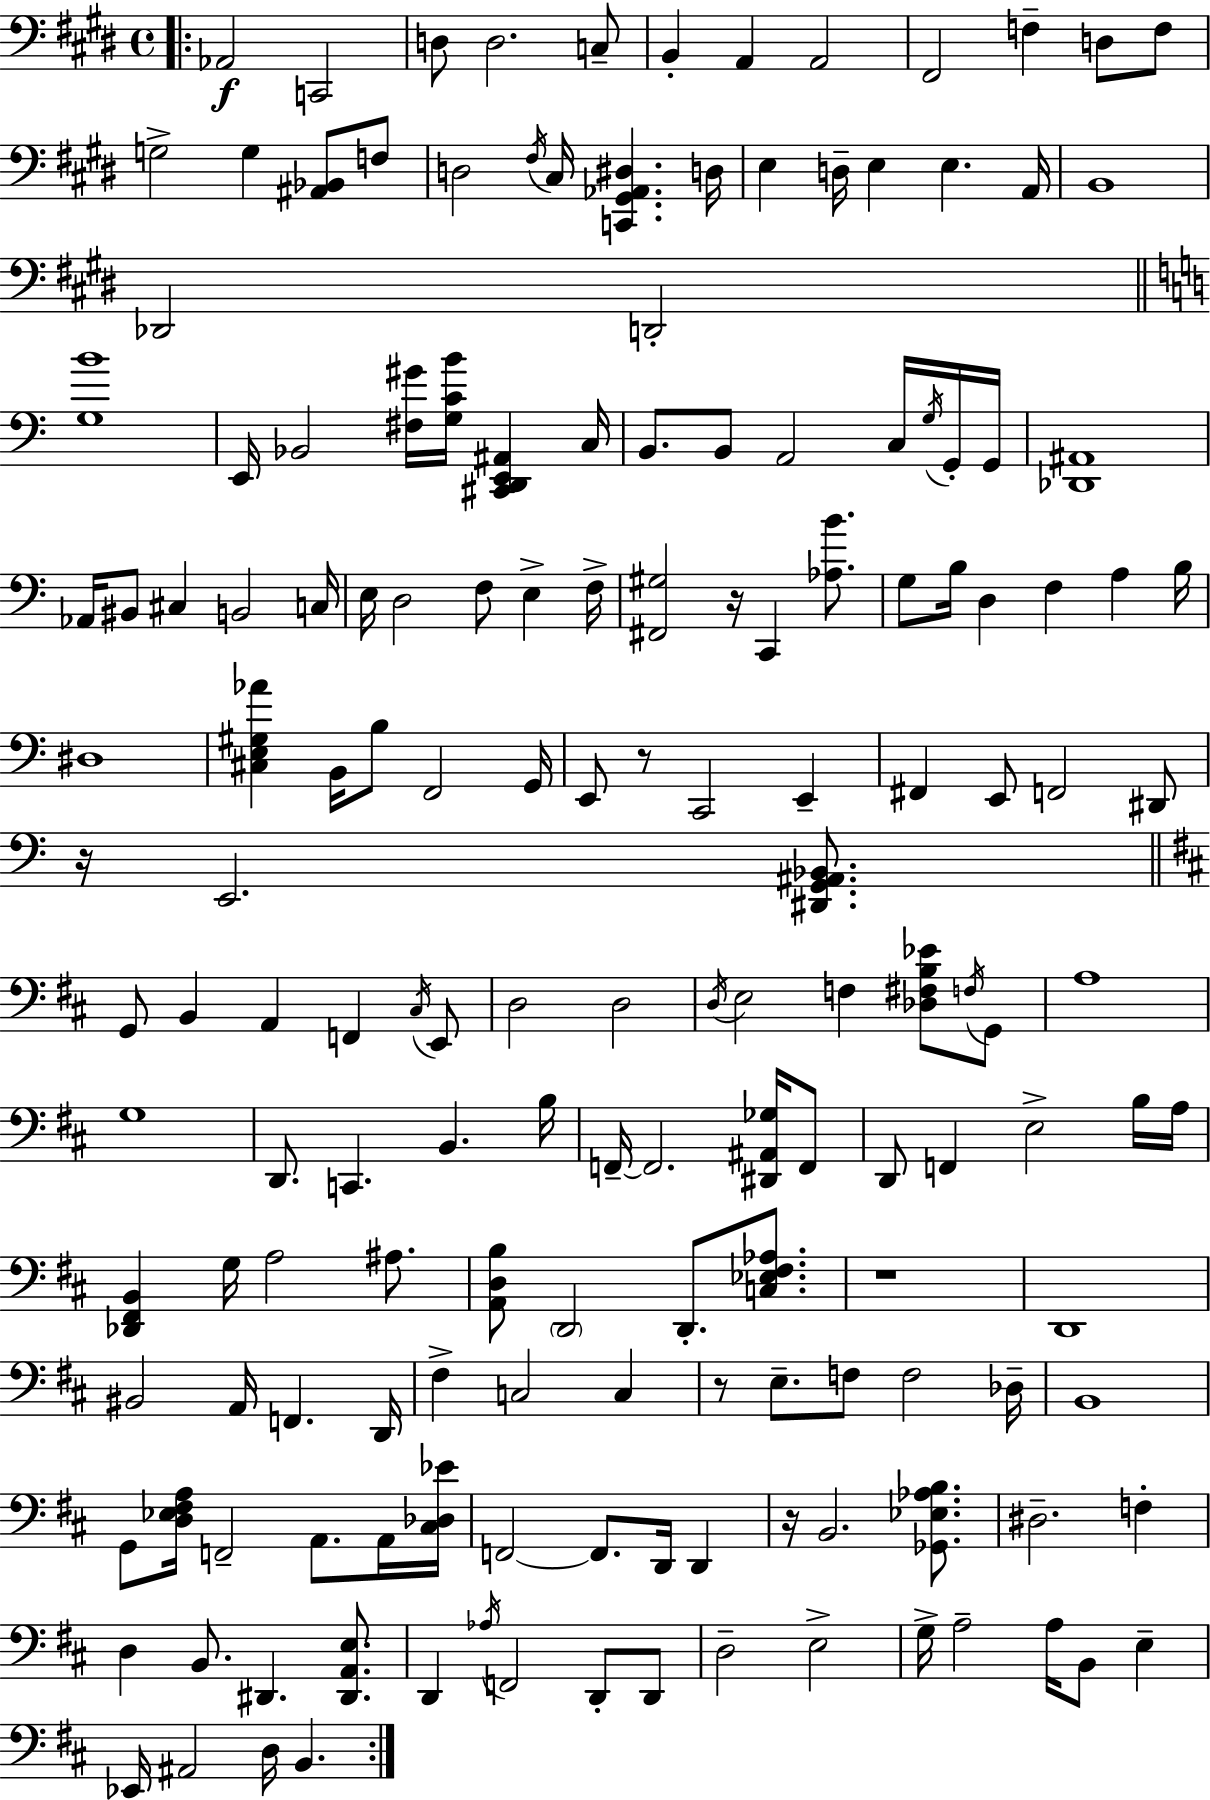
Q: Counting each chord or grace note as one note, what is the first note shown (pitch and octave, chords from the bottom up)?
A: Ab2